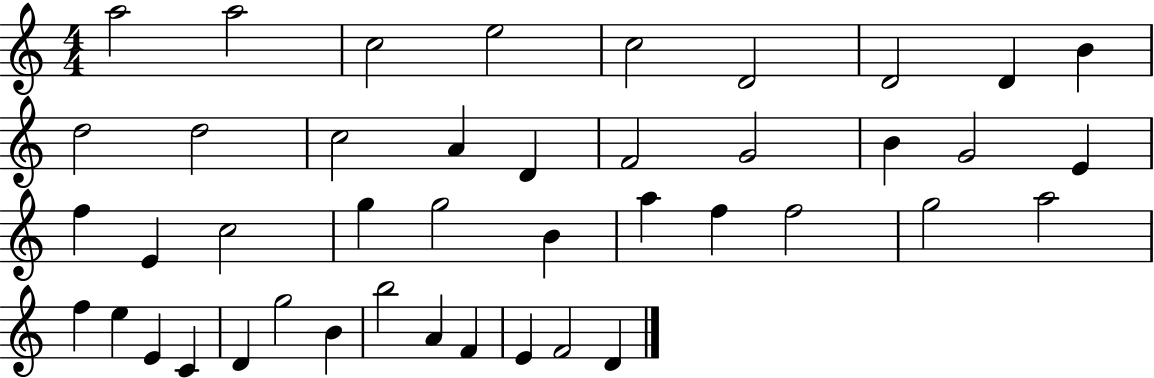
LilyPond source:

{
  \clef treble
  \numericTimeSignature
  \time 4/4
  \key c \major
  a''2 a''2 | c''2 e''2 | c''2 d'2 | d'2 d'4 b'4 | \break d''2 d''2 | c''2 a'4 d'4 | f'2 g'2 | b'4 g'2 e'4 | \break f''4 e'4 c''2 | g''4 g''2 b'4 | a''4 f''4 f''2 | g''2 a''2 | \break f''4 e''4 e'4 c'4 | d'4 g''2 b'4 | b''2 a'4 f'4 | e'4 f'2 d'4 | \break \bar "|."
}